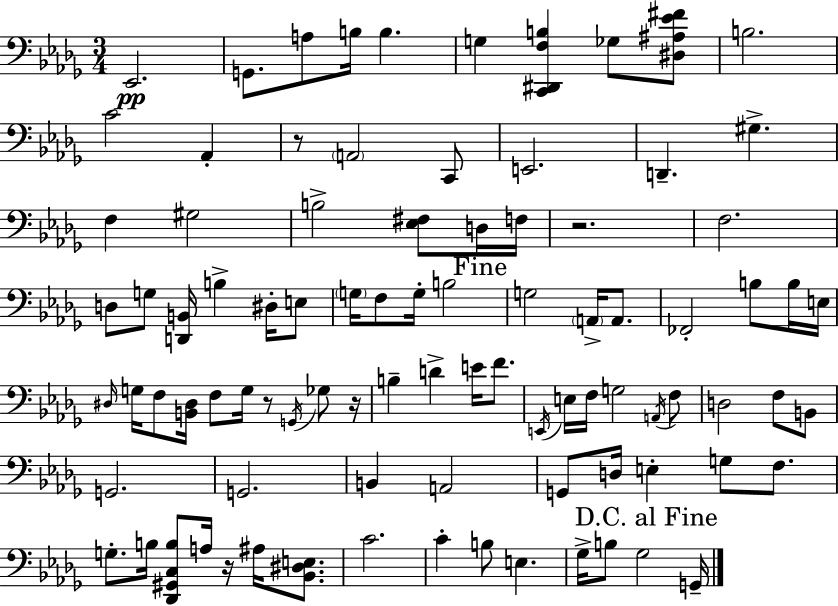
{
  \clef bass
  \numericTimeSignature
  \time 3/4
  \key bes \minor
  ees,2.\pp | g,8. a8 b16 b4. | g4 <c, dis, f b>4 ges8 <dis ais ees' fis'>8 | b2. | \break c'2 aes,4-. | r8 \parenthesize a,2 c,8 | e,2. | d,4.-- gis4.-> | \break f4 gis2 | b2-> <ees fis>8 d16 f16 | r2. | f2. | \break d8 g8 <d, b,>16 b4-> dis16-. e8 | \parenthesize g16 f8 g16-. b2 | \once \override Score.RehearsalMark.break-visibility = #begin-of-line-invisible \once \override Score.RehearsalMark.self-alignment-X = #RIGHT \mark "Fine" g2 \parenthesize a,16-> a,8. | fes,2-. b8 b16 e16 | \break \grace { dis16 } g16 f8 <b, dis>16 f8 g16 r8 \acciaccatura { g,16 } ges8 r16 | b4-- d'4-> e'16 f'8. | \acciaccatura { e,16 } e16 f16 g2 \acciaccatura { a,16 } f8 | d2 f8 b,8 | \break g,2. | g,2. | b,4 a,2 | g,8 d16 e4-. g8 f8. | \break g8.-. b16 <des, gis, c b>8 a16 r16 ais16 <bes, dis e>8. | c'2. | c'4-. b8 e4. | ges16-> b8 ges2 g,16-- | \break \once \override Score.RehearsalMark.break-visibility = #begin-of-line-invisible \once \override Score.RehearsalMark.self-alignment-X = #RIGHT \mark "D.C. al Fine" \bar "|."
}